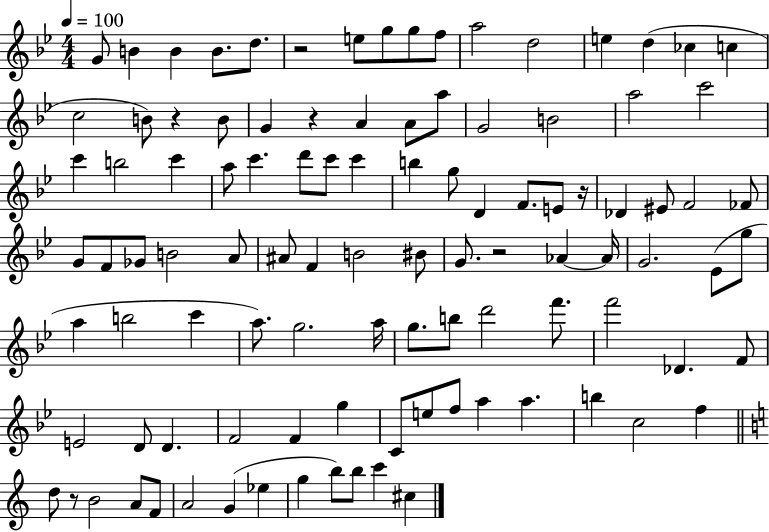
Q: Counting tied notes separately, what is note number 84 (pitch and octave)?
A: C5